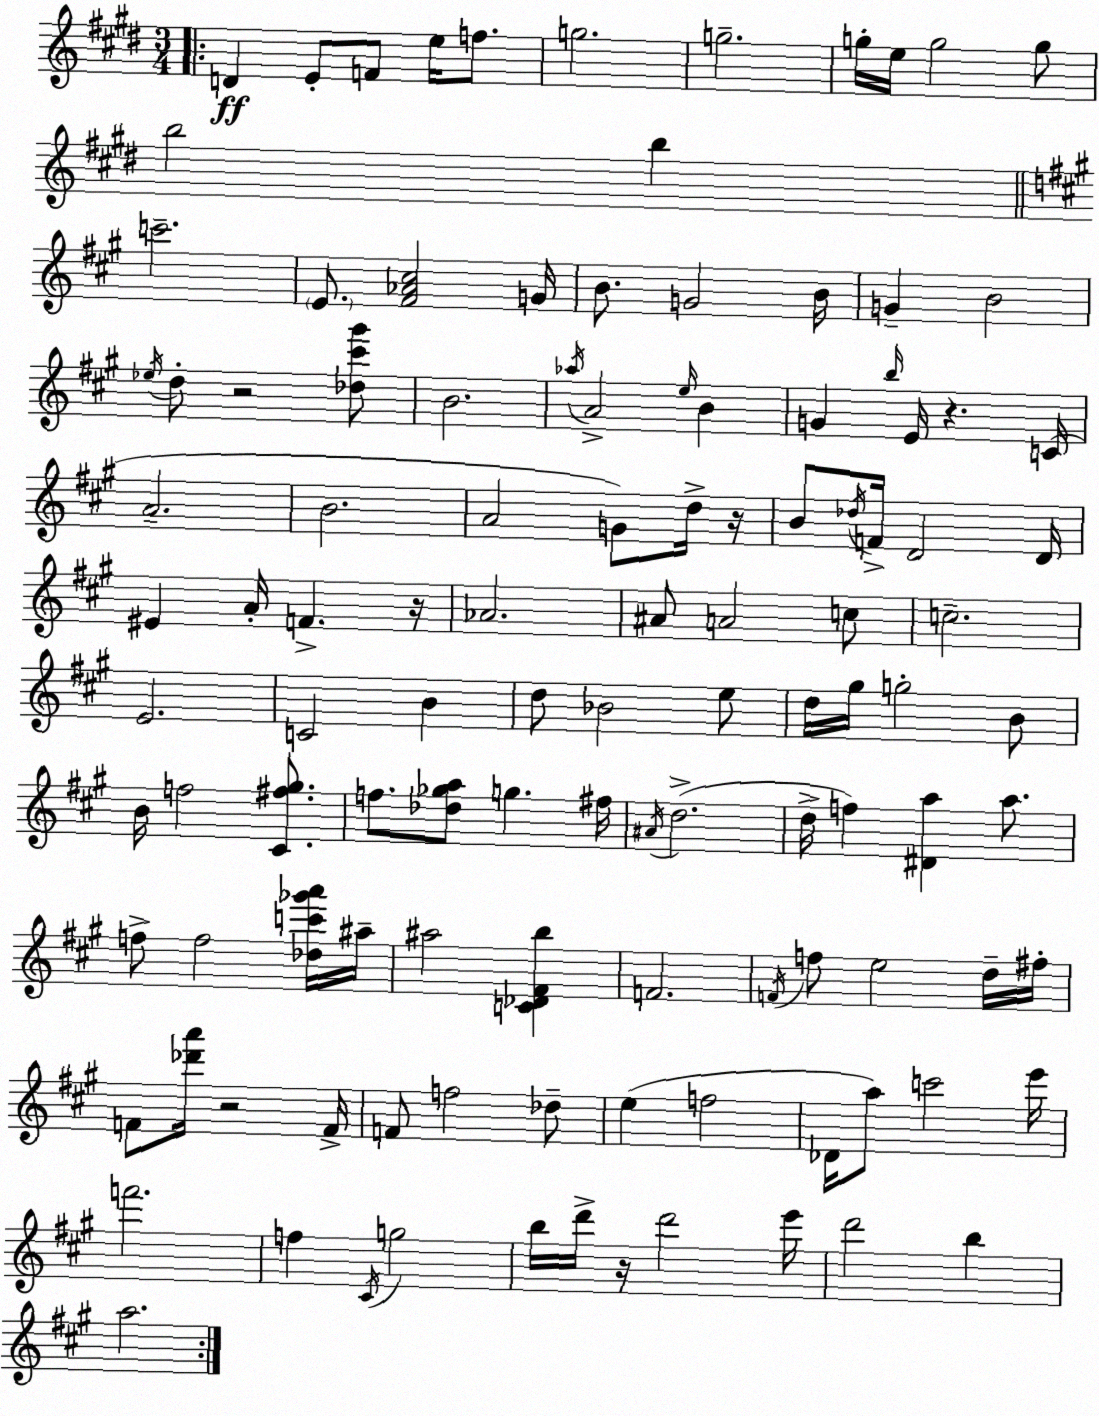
X:1
T:
M:3/4
L:1/8
K:E
|: !ff!=D2 .E =F e/2 =f3/2 | =g6 | !tenuto!=g6 | .=g/2 e/2 =g4 =g |
b4 b2 ||
K:A
!tenuto!=c'6 | E3/2 [F_Ac]4 =G/2 | B3/2 =G4 B/2 | !tenuto!=G2 B4 |
{/_e/2} .d z4 [_dc'g'] | B6 | {/_a/2} !accent!=A4 {e/2} B2 | =G2 {b/2} E/2 z3 (=C/2 |
!tenuto!A6 | B6 | A4 =G) !accent!d/2 z/2 | B {/_d/2} !accent!=F/2 =D4 =D/2 |
^E2 .A/2 !accent!=F3 z/2 | _A6 | ^A =A4 =c | !tenuto!=c6 |
E6 | =C4 B2 | d _B4 e | d/2 g/2 .=g4 B |
B/2 =f4 [C^fg]3/2 | =f3/2 [_d_ga] =g3 ^f/2 | {/^A/2} (!accent!d6 | !accent!d/2 =f2) [^Da]2 a3/2 |
!accent!=f =f4 [_d=c'_g'a']/2 !tenuto!^a/2 | ^a4 [=C_DFb]2 | =F6 | {/=F/2} =f e4 !tenuto!d/2 .^f/2 |
=F [_d'a']/2 z4 !accent!=F/2 | =F =f4 !tenuto!_d | (e2 =f4 | _D/2 a) =c'4 e'/2 |
=f'6 | =f2 {/C/2} =g4 | b/2 !accent!d'/2 z/2 d'4 e'/2 | d'4 b2 |
a6 :|